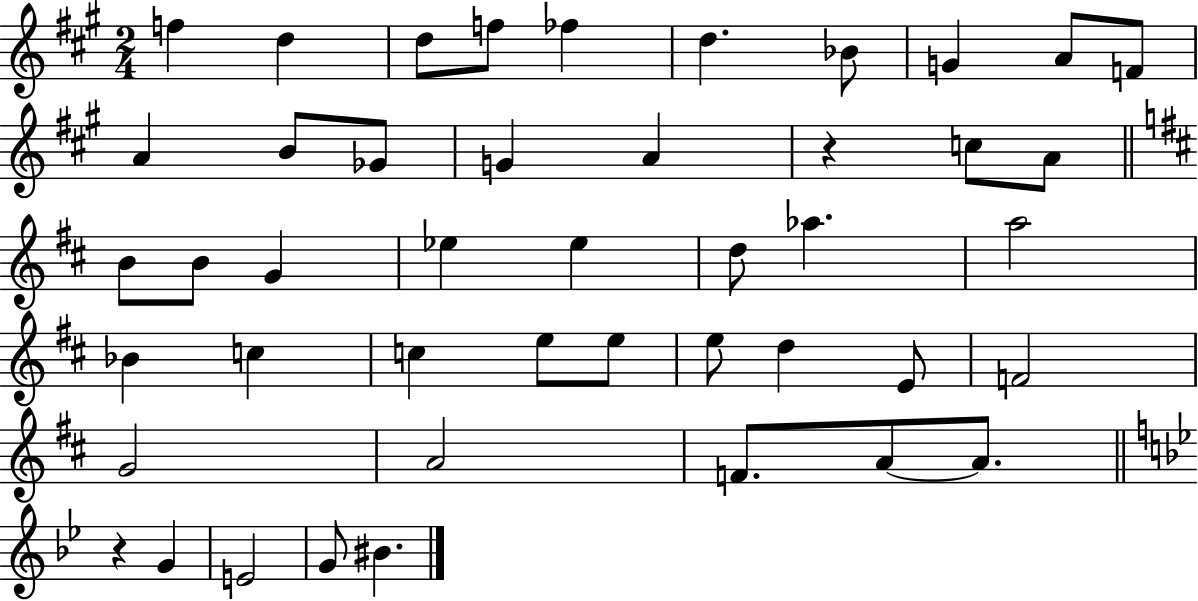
F5/q D5/q D5/e F5/e Fb5/q D5/q. Bb4/e G4/q A4/e F4/e A4/q B4/e Gb4/e G4/q A4/q R/q C5/e A4/e B4/e B4/e G4/q Eb5/q Eb5/q D5/e Ab5/q. A5/h Bb4/q C5/q C5/q E5/e E5/e E5/e D5/q E4/e F4/h G4/h A4/h F4/e. A4/e A4/e. R/q G4/q E4/h G4/e B#4/q.